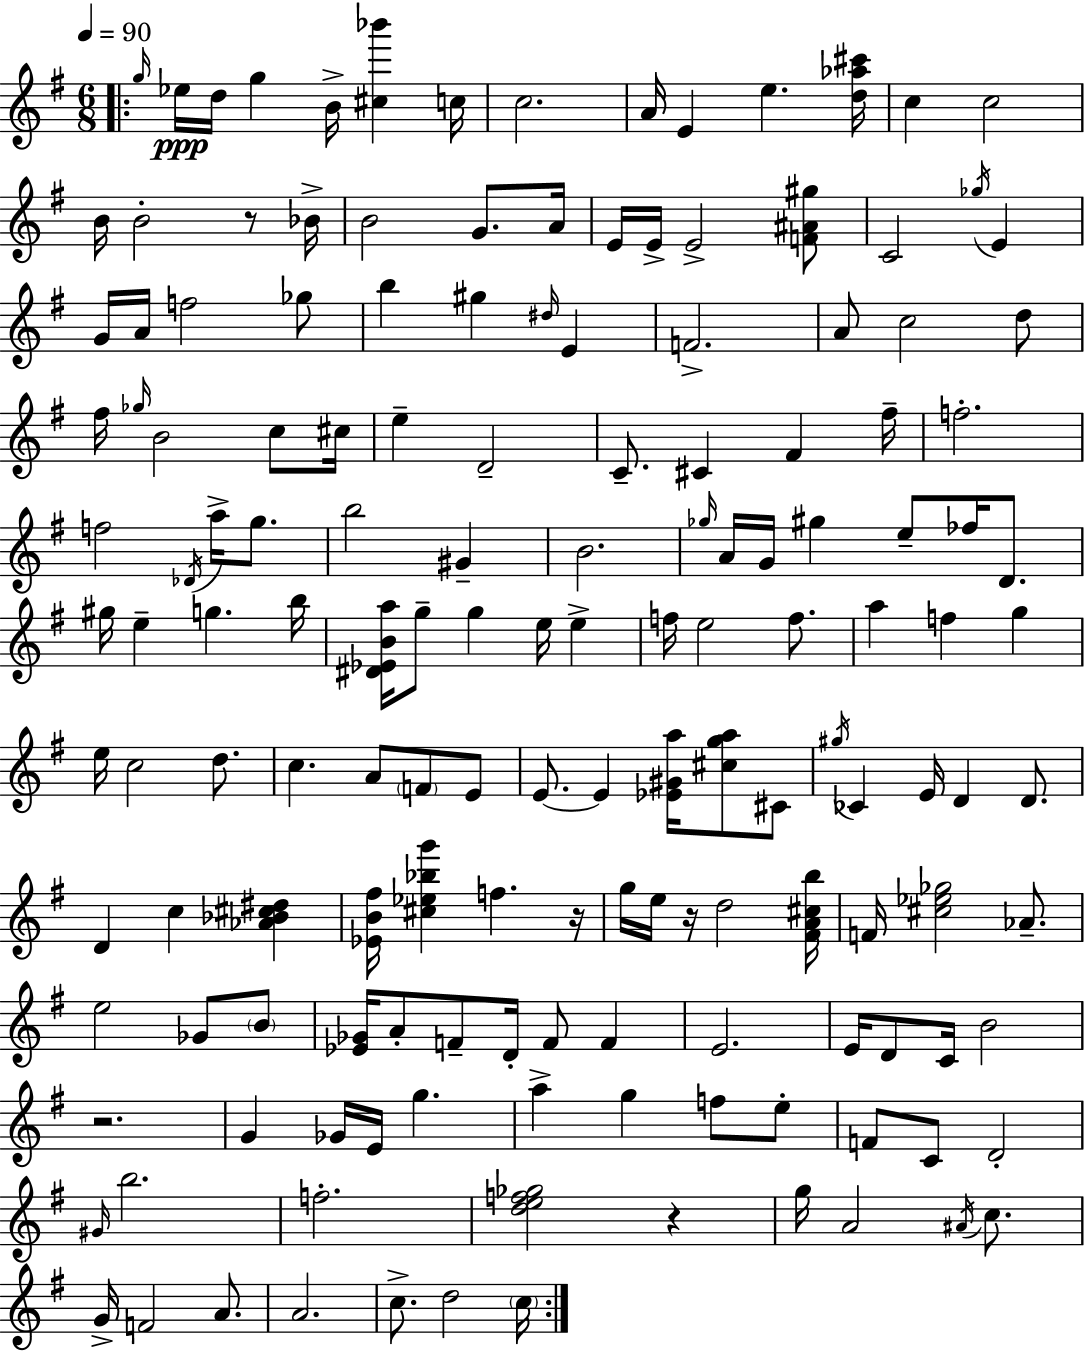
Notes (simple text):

{G5/s} Eb5/s D5/s G5/q B4/s [C#5,Bb6]/q C5/s C5/h. A4/s E4/q E5/q. [D5,Ab5,C#6]/s C5/q C5/h B4/s B4/h R/e Bb4/s B4/h G4/e. A4/s E4/s E4/s E4/h [F4,A#4,G#5]/e C4/h {Gb5/s} E4/q G4/s A4/s F5/h Gb5/e B5/q G#5/q {D#5/s} E4/q F4/h. A4/e C5/h D5/e F#5/s {Gb5/s} B4/h C5/e C#5/s E5/q D4/h C4/e. C#4/q F#4/q F#5/s F5/h. F5/h {Db4/s} A5/s G5/e. B5/h G#4/q B4/h. {Gb5/s} A4/s G4/s G#5/q E5/e Fb5/s D4/e. G#5/s E5/q G5/q. B5/s [D#4,Eb4,B4,A5]/s G5/e G5/q E5/s E5/q F5/s E5/h F5/e. A5/q F5/q G5/q E5/s C5/h D5/e. C5/q. A4/e F4/e E4/e E4/e. E4/q [Eb4,G#4,A5]/s [C#5,G5,A5]/e C#4/e {G#5/s} Cb4/q E4/s D4/q D4/e. D4/q C5/q [Ab4,Bb4,C#5,D#5]/q [Eb4,B4,F#5]/s [C#5,Eb5,Bb5,G6]/q F5/q. R/s G5/s E5/s R/s D5/h [F#4,A4,C#5,B5]/s F4/s [C#5,Eb5,Gb5]/h Ab4/e. E5/h Gb4/e B4/e [Eb4,Gb4]/s A4/e F4/e D4/s F4/e F4/q E4/h. E4/s D4/e C4/s B4/h R/h. G4/q Gb4/s E4/s G5/q. A5/q G5/q F5/e E5/e F4/e C4/e D4/h {G#4/s} B5/h. F5/h. [D5,E5,F5,Gb5]/h R/q G5/s A4/h {A#4/s} C5/e. G4/s F4/h A4/e. A4/h. C5/e. D5/h C5/s